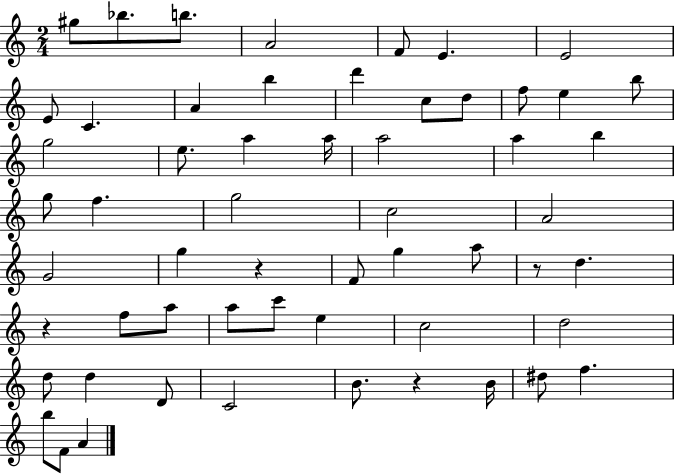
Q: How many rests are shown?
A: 4